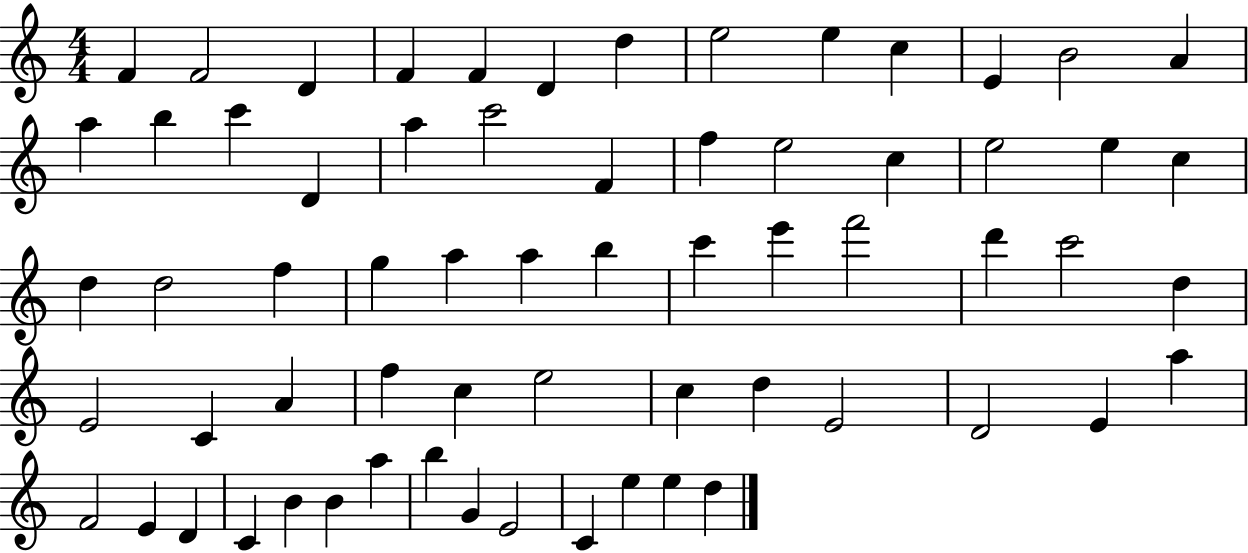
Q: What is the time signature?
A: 4/4